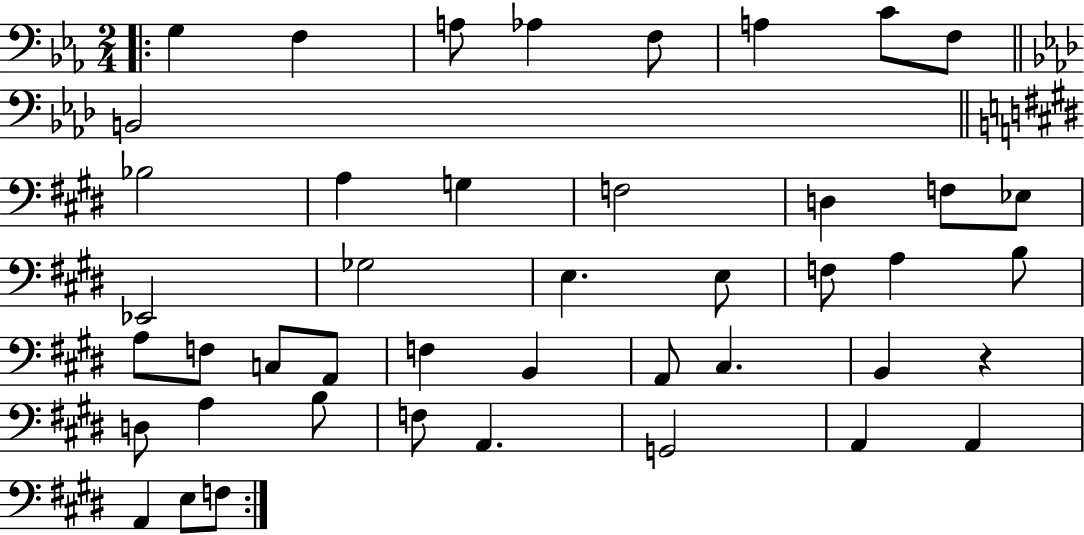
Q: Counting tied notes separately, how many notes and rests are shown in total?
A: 44